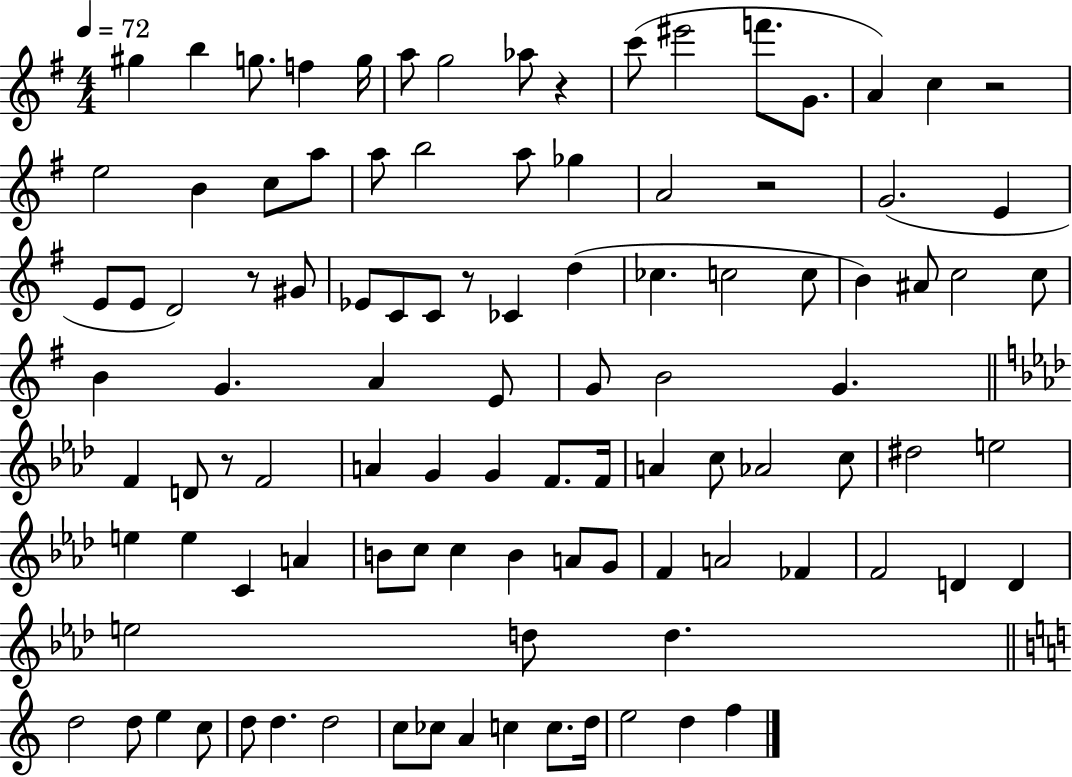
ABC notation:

X:1
T:
M:4/4
L:1/8
Q:1/4=72
K:G
^g2 b2 =g3/2 =f2 =g/2 | a g4 _a z2 | (c' ^e'4 =f'3/2 G3/2 | A2) c2 z4 |
e4 B2 c a | a b4 a _g2 | A4 z4 | (G6 E2 |
E E D4) z ^G | _E C C z _C2 (d2 | _c3 =c4 =c | B2) ^A c4 c |
B2 G3 A2 E | G B4 G3 ||
K:Ab
F2 =D z F4 | =A2 G2 G2 F3/2 F/2 | =A2 c _A4 c | ^d4 =e4 |
=e2 =e2 C2 =A2 | =B c c2 =B2 =A G | F2 =A4 _F2 | F4 =D2 =D2 |
=e4 =d =d3 ||
K:Am
d4 d e2 c | d d3 d4 | c _c A2 =c2 =c3/2 d/2 | e4 d2 f2 |]